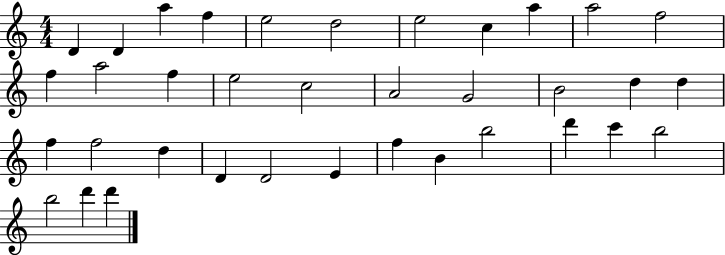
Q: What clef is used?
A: treble